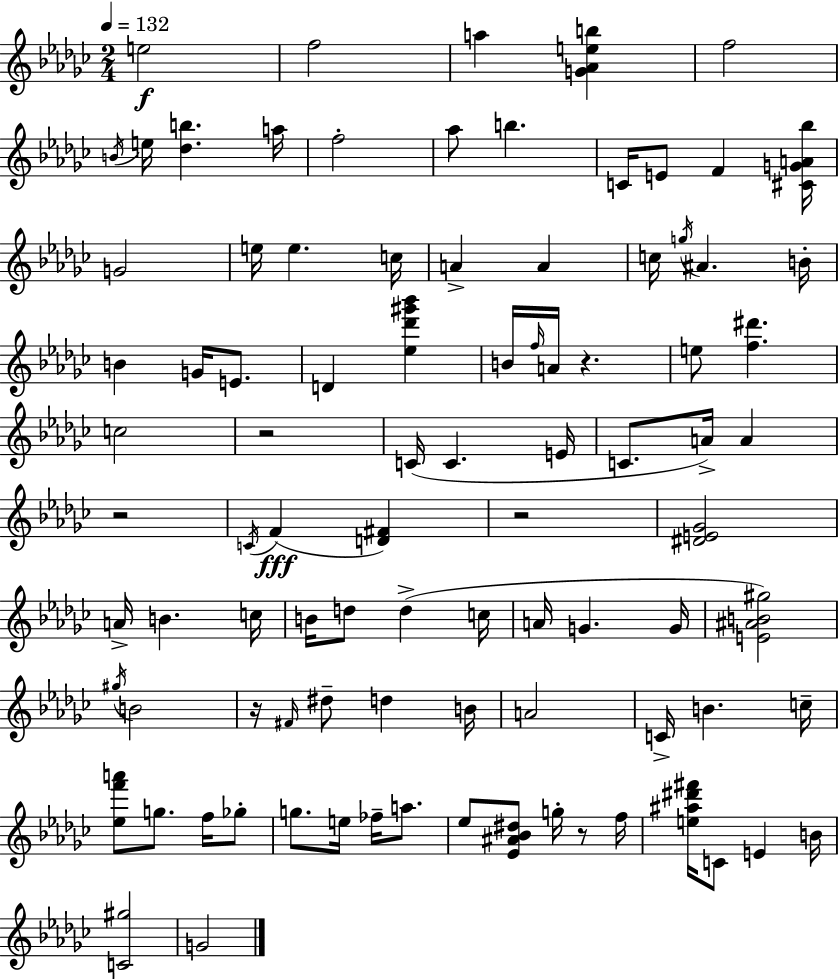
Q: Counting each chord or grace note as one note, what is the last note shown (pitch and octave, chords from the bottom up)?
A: G4